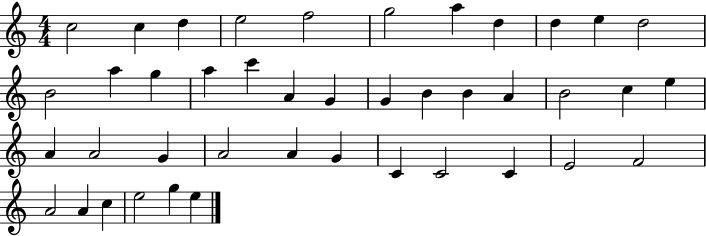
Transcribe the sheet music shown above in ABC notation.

X:1
T:
M:4/4
L:1/8
K:C
c4 c2 d2 | e4 f4 | g4 a2 d2 | d2 e2 d4 |
B4 a2 g2 | a2 c'2 A2 G2 | G2 B2 B2 A2 | B4 c2 e2 |
A2 A4 G2 | A4 A2 G2 | C2 C4 C2 | E4 F4 |
A4 A2 c2 | e4 g2 e2 |]